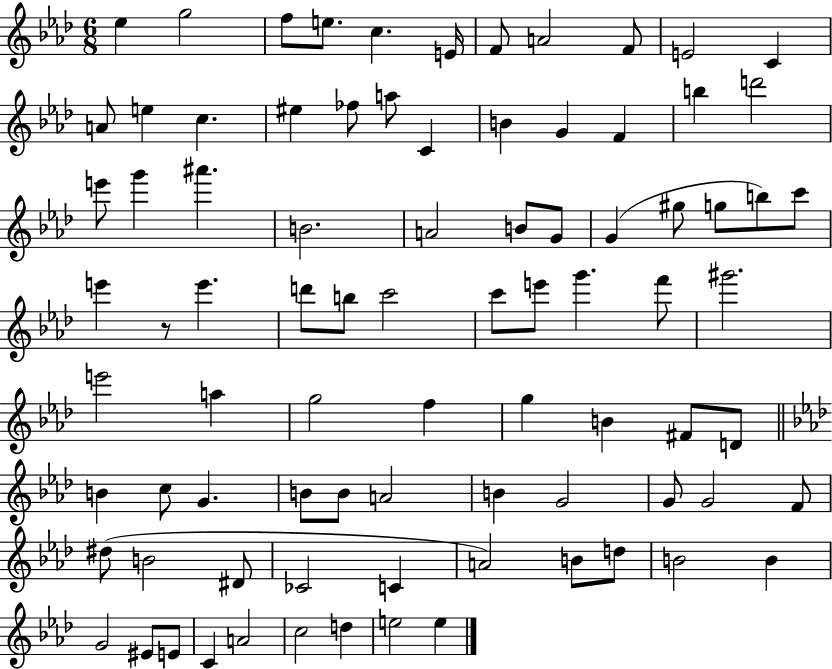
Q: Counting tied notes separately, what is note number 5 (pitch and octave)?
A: C5